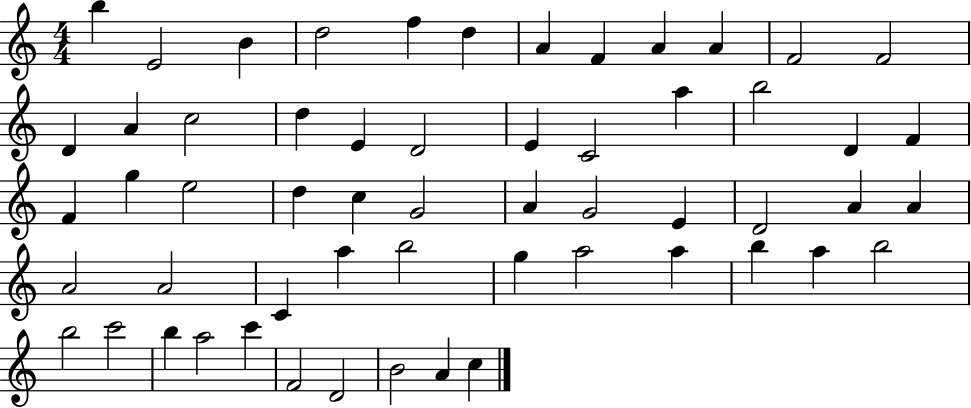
{
  \clef treble
  \numericTimeSignature
  \time 4/4
  \key c \major
  b''4 e'2 b'4 | d''2 f''4 d''4 | a'4 f'4 a'4 a'4 | f'2 f'2 | \break d'4 a'4 c''2 | d''4 e'4 d'2 | e'4 c'2 a''4 | b''2 d'4 f'4 | \break f'4 g''4 e''2 | d''4 c''4 g'2 | a'4 g'2 e'4 | d'2 a'4 a'4 | \break a'2 a'2 | c'4 a''4 b''2 | g''4 a''2 a''4 | b''4 a''4 b''2 | \break b''2 c'''2 | b''4 a''2 c'''4 | f'2 d'2 | b'2 a'4 c''4 | \break \bar "|."
}